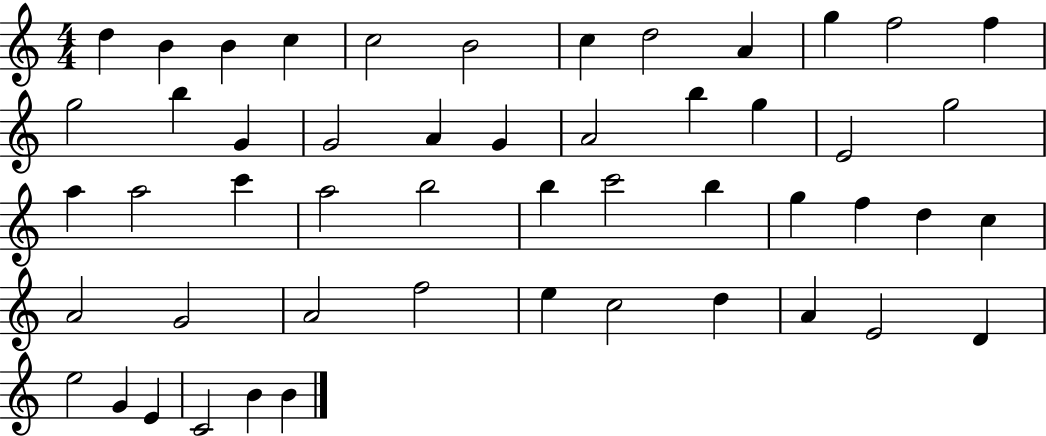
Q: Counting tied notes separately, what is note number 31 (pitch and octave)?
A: B5